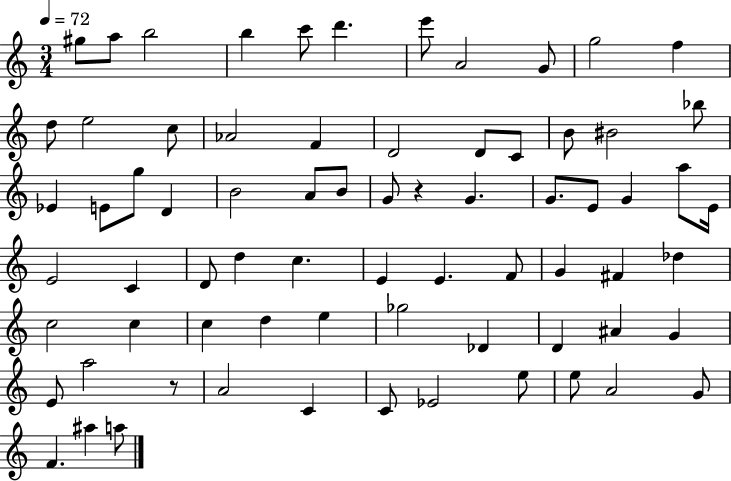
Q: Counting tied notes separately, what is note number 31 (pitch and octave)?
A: G4